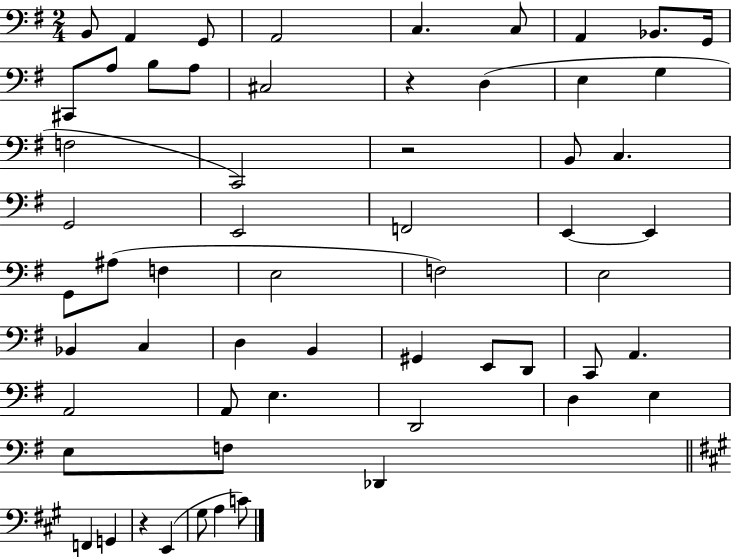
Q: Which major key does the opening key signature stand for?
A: G major